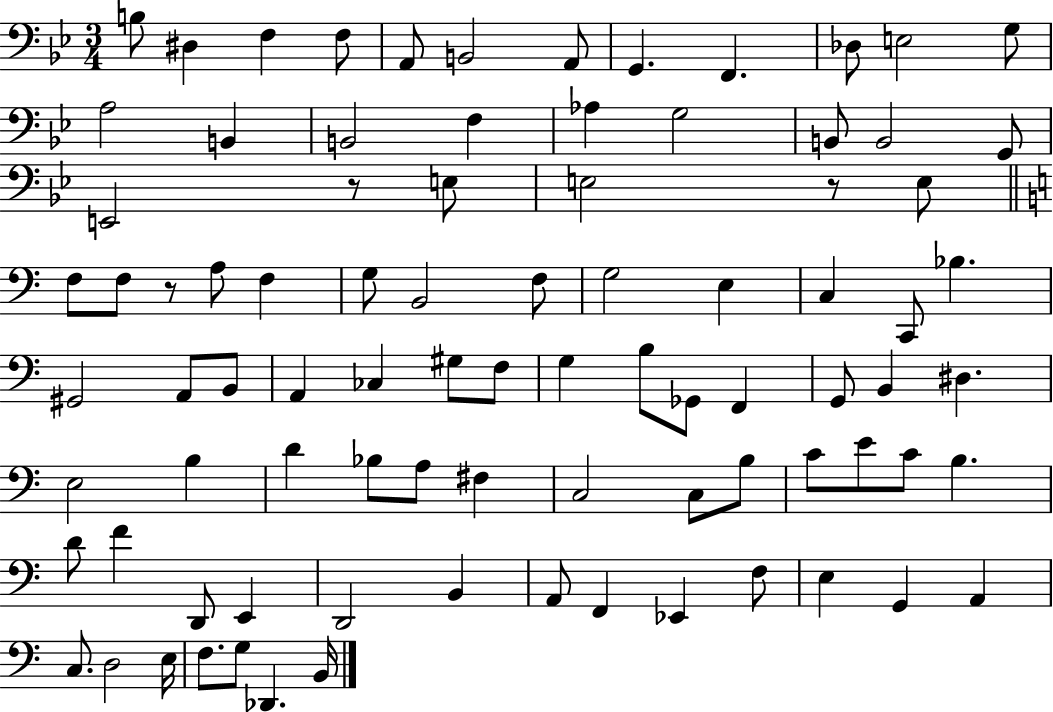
B3/e D#3/q F3/q F3/e A2/e B2/h A2/e G2/q. F2/q. Db3/e E3/h G3/e A3/h B2/q B2/h F3/q Ab3/q G3/h B2/e B2/h G2/e E2/h R/e E3/e E3/h R/e E3/e F3/e F3/e R/e A3/e F3/q G3/e B2/h F3/e G3/h E3/q C3/q C2/e Bb3/q. G#2/h A2/e B2/e A2/q Cb3/q G#3/e F3/e G3/q B3/e Gb2/e F2/q G2/e B2/q D#3/q. E3/h B3/q D4/q Bb3/e A3/e F#3/q C3/h C3/e B3/e C4/e E4/e C4/e B3/q. D4/e F4/q D2/e E2/q D2/h B2/q A2/e F2/q Eb2/q F3/e E3/q G2/q A2/q C3/e. D3/h E3/s F3/e. G3/e Db2/q. B2/s